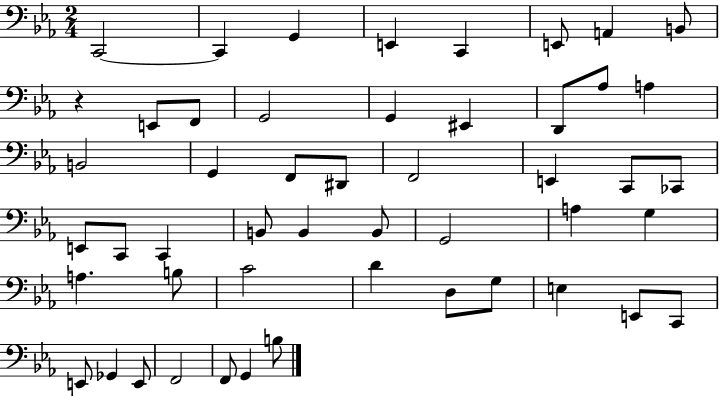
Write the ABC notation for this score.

X:1
T:
M:2/4
L:1/8
K:Eb clef=bass
C,,4- | C,,2 G,,2 | =E,,2 C,,2 | =E,, =A,,2 =B,, |
z2 =E,, F,, | G,,4 | G,,2 ^E,,2 | D,, A, =A,2 |
=B,,4 | G,,2 F,, ^D,, | F,,4 | =E,,2 C,, _C,, |
=E,, C,, C,,2 | =B,, =B,,2 =B,, | G,,4 | =A,2 G,2 |
=A,3 =B, | C4 | D2 D, G, | =E,2 =E,, C,, |
=E,, _G,,2 =E,, | F,,4 | F,, G,,2 =B, |]